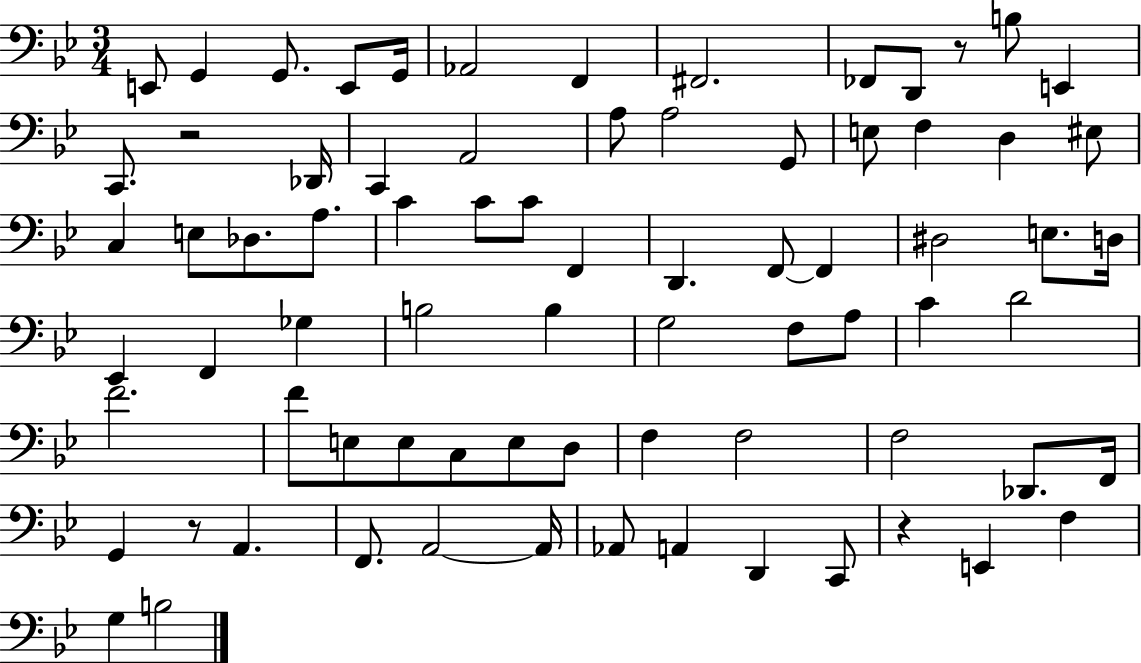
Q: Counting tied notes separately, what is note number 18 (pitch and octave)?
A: A3